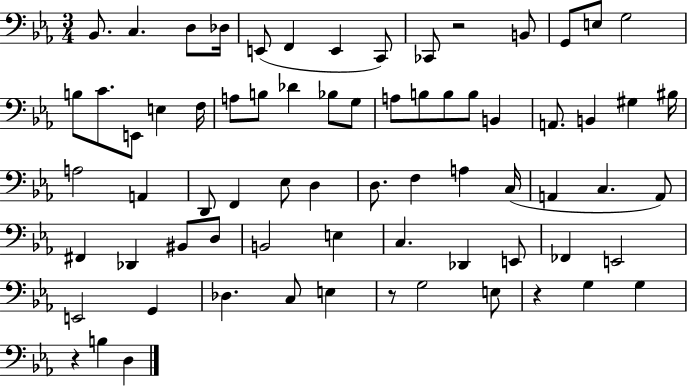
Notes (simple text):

Bb2/e. C3/q. D3/e Db3/s E2/e F2/q E2/q C2/e Cb2/e R/h B2/e G2/e E3/e G3/h B3/e C4/e. E2/e E3/q F3/s A3/e B3/e Db4/q Bb3/e G3/e A3/e B3/e B3/e B3/e B2/q A2/e. B2/q G#3/q B#3/s A3/h A2/q D2/e F2/q Eb3/e D3/q D3/e. F3/q A3/q C3/s A2/q C3/q. A2/e F#2/q Db2/q B#2/e D3/e B2/h E3/q C3/q. Db2/q E2/e Fb2/q E2/h E2/h G2/q Db3/q. C3/e E3/q R/e G3/h E3/e R/q G3/q G3/q R/q B3/q D3/q